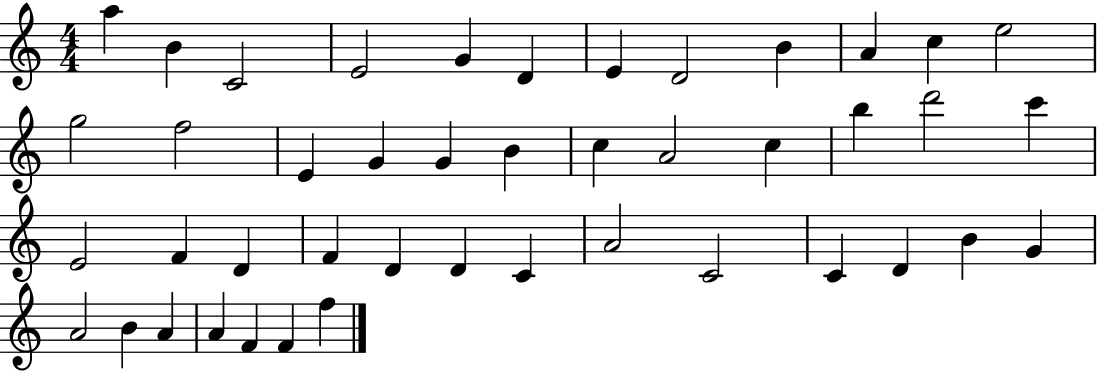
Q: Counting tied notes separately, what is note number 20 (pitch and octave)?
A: A4